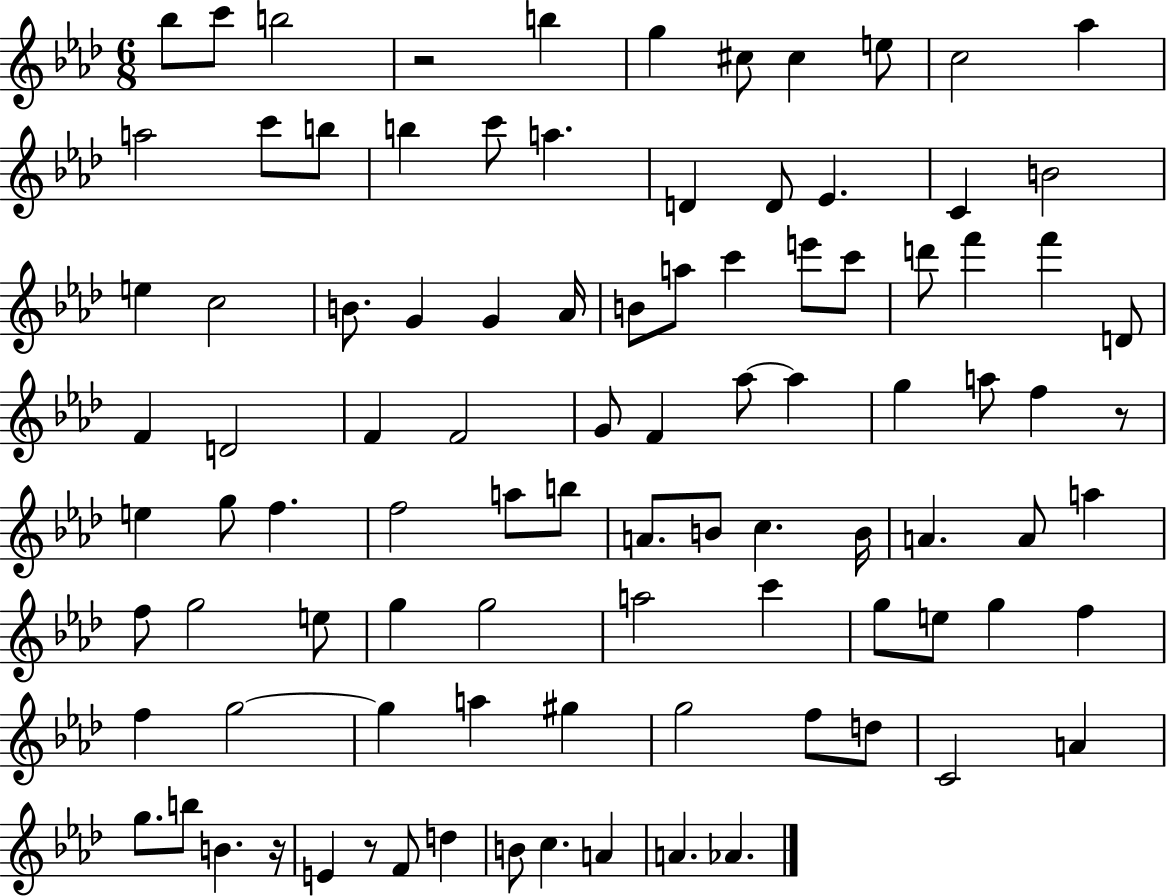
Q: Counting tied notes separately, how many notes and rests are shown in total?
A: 96